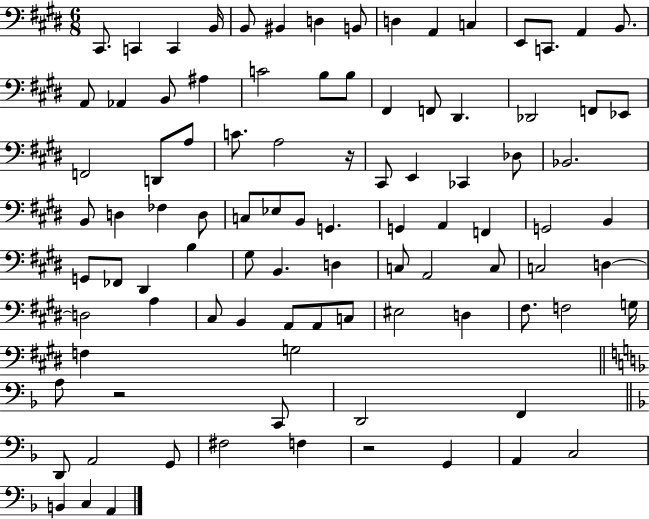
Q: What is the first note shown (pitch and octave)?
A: C#2